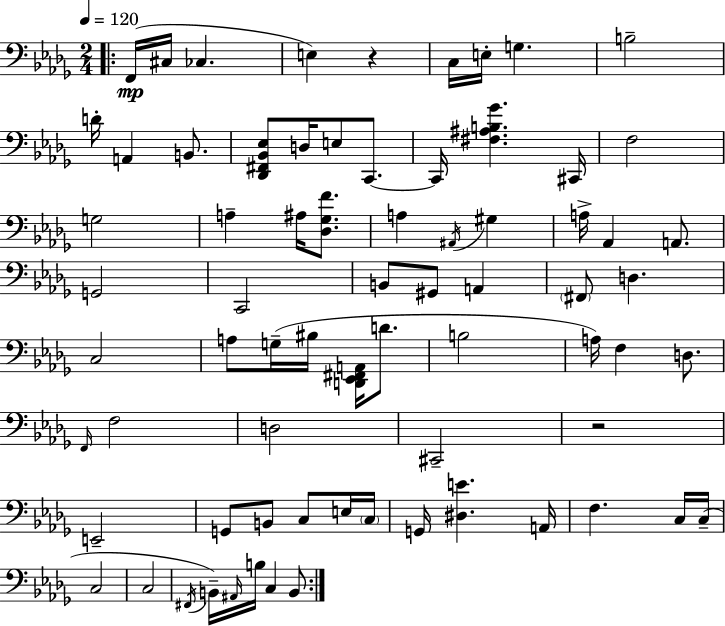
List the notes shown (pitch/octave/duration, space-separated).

F2/s C#3/s Cb3/q. E3/q R/q C3/s E3/s G3/q. B3/h D4/s A2/q B2/e. [Db2,F#2,Bb2,Eb3]/e D3/s E3/e C2/e. C2/s [F#3,A#3,B3,Gb4]/q. C#2/s F3/h G3/h A3/q A#3/s [Db3,Gb3,F4]/e. A3/q {A#2/s} G#3/q A3/s Ab2/q A2/e. G2/h C2/h B2/e G#2/e A2/q F#2/e D3/q. C3/h A3/e G3/s B#3/s [D2,Eb2,F#2,A2]/s D4/e. B3/h A3/s F3/q D3/e. {F2/s} F3/h D3/h C#2/h R/h E2/h G2/e B2/e C3/e E3/s C3/s G2/s [D#3,E4]/q. A2/s F3/q. C3/s C3/s C3/h C3/h {F#2/s} B2/s {A#2/s} B3/s C3/q B2/e